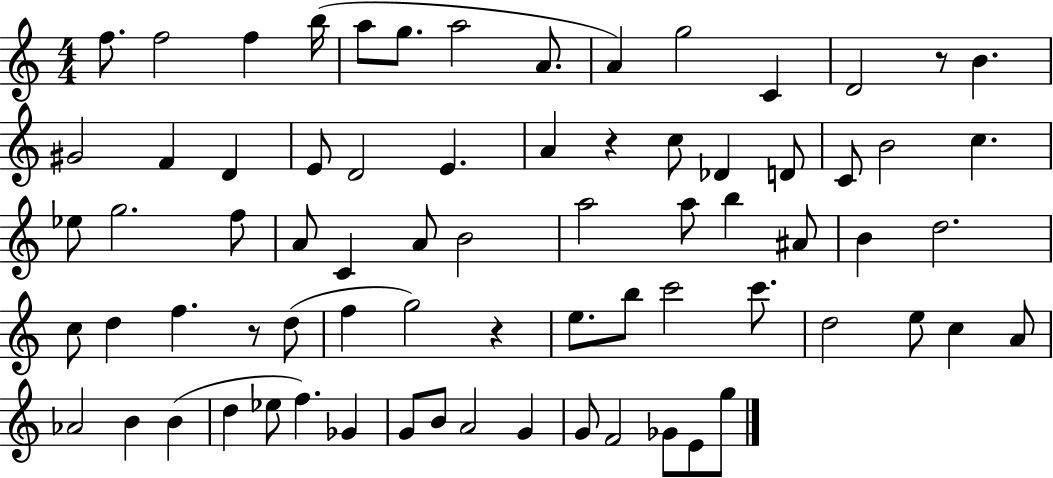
F5/e. F5/h F5/q B5/s A5/e G5/e. A5/h A4/e. A4/q G5/h C4/q D4/h R/e B4/q. G#4/h F4/q D4/q E4/e D4/h E4/q. A4/q R/q C5/e Db4/q D4/e C4/e B4/h C5/q. Eb5/e G5/h. F5/e A4/e C4/q A4/e B4/h A5/h A5/e B5/q A#4/e B4/q D5/h. C5/e D5/q F5/q. R/e D5/e F5/q G5/h R/q E5/e. B5/e C6/h C6/e. D5/h E5/e C5/q A4/e Ab4/h B4/q B4/q D5/q Eb5/e F5/q. Gb4/q G4/e B4/e A4/h G4/q G4/e F4/h Gb4/e E4/e G5/e